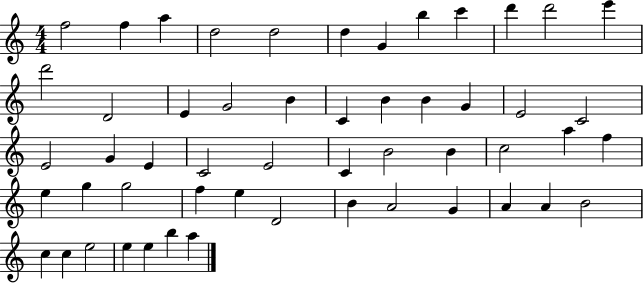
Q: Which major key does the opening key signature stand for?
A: C major